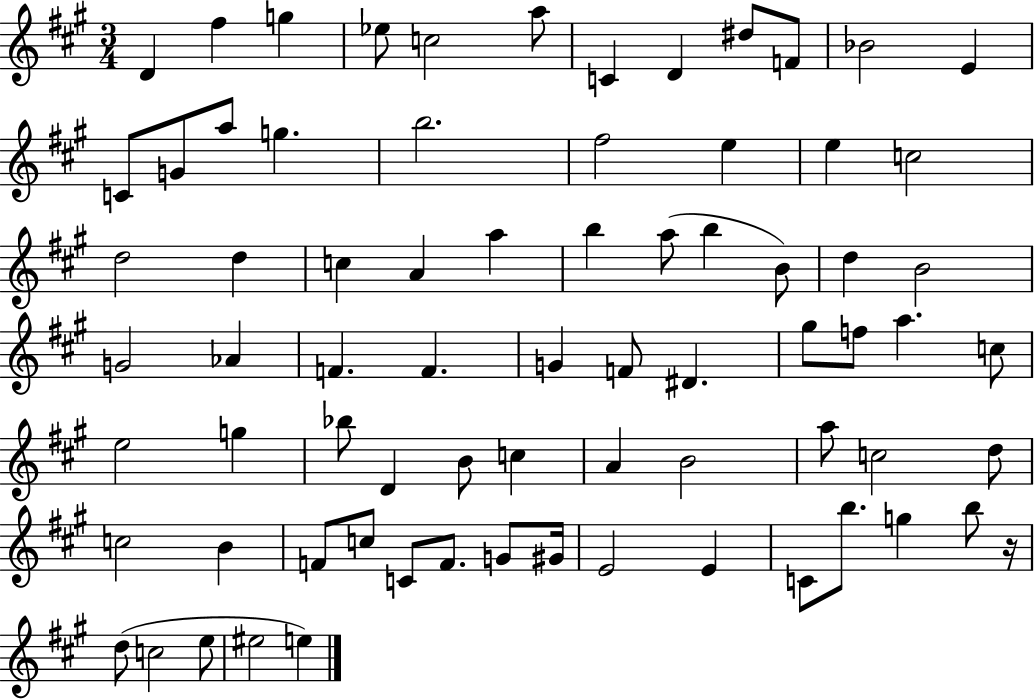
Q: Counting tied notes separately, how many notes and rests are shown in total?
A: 74